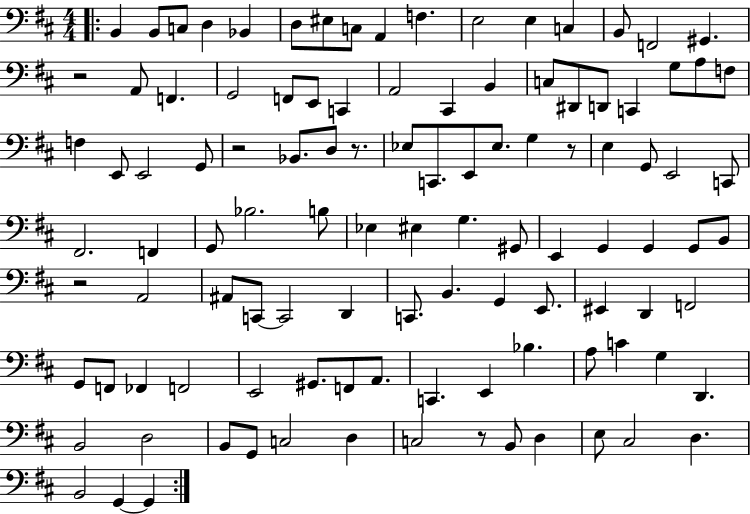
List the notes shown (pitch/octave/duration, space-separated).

B2/q B2/e C3/e D3/q Bb2/q D3/e E#3/e C3/e A2/q F3/q. E3/h E3/q C3/q B2/e F2/h G#2/q. R/h A2/e F2/q. G2/h F2/e E2/e C2/q A2/h C#2/q B2/q C3/e D#2/e D2/e C2/q G3/e A3/e F3/e F3/q E2/e E2/h G2/e R/h Bb2/e. D3/e R/e. Eb3/e C2/e. E2/e Eb3/e. G3/q R/e E3/q G2/e E2/h C2/e F#2/h. F2/q G2/e Bb3/h. B3/e Eb3/q E#3/q G3/q. G#2/e E2/q G2/q G2/q G2/e B2/e R/h A2/h A#2/e C2/e C2/h D2/q C2/e. B2/q. G2/q E2/e. E#2/q D2/q F2/h G2/e F2/e Fb2/q F2/h E2/h G#2/e. F2/e A2/e. C2/q. E2/q Bb3/q. A3/e C4/q G3/q D2/q. B2/h D3/h B2/e G2/e C3/h D3/q C3/h R/e B2/e D3/q E3/e C#3/h D3/q. B2/h G2/q G2/q